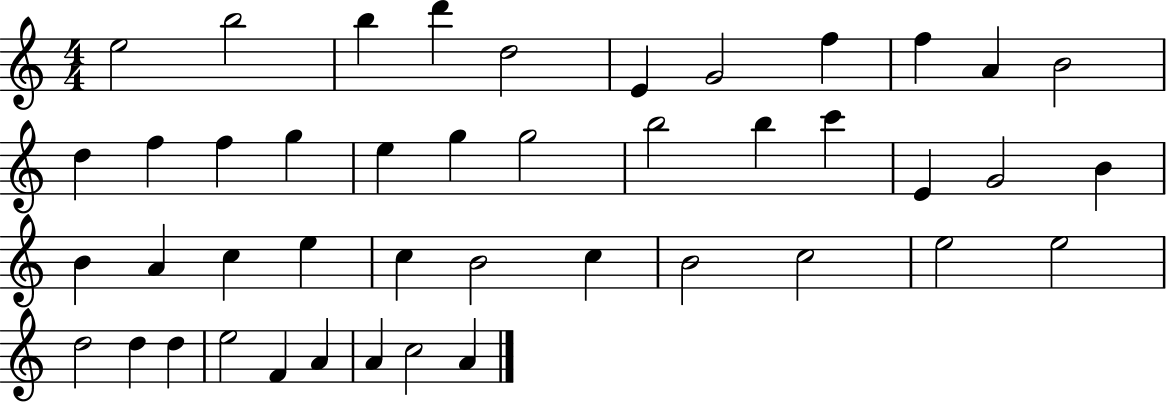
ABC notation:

X:1
T:
M:4/4
L:1/8
K:C
e4 b4 | b2 d'2 d4 | E2 G4 f2 | f2 A2 B4 |
d2 f2 f2 g2 | e2 g2 g4 | b4 b2 c'2 | E2 G4 B2 |
B2 A2 c2 e2 | c2 B4 c2 | B4 c4 | e4 e4 |
d4 d2 d2 | e4 F2 A2 | A2 c4 A2 |]